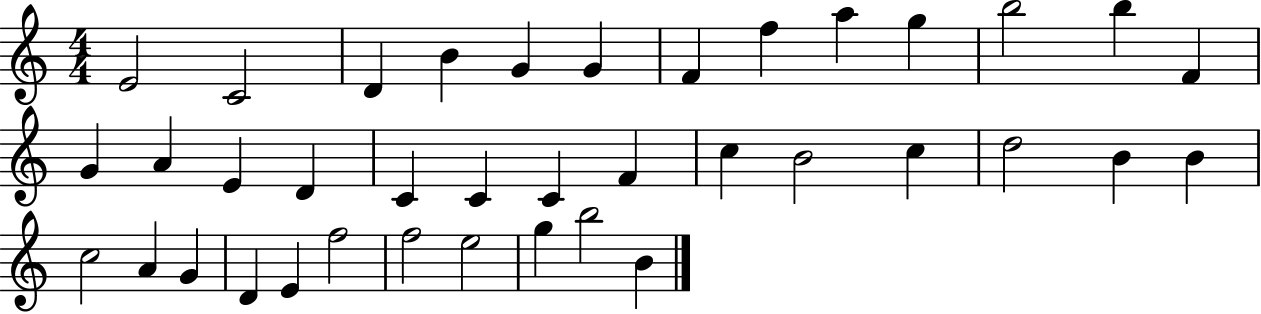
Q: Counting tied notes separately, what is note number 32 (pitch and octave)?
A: E4